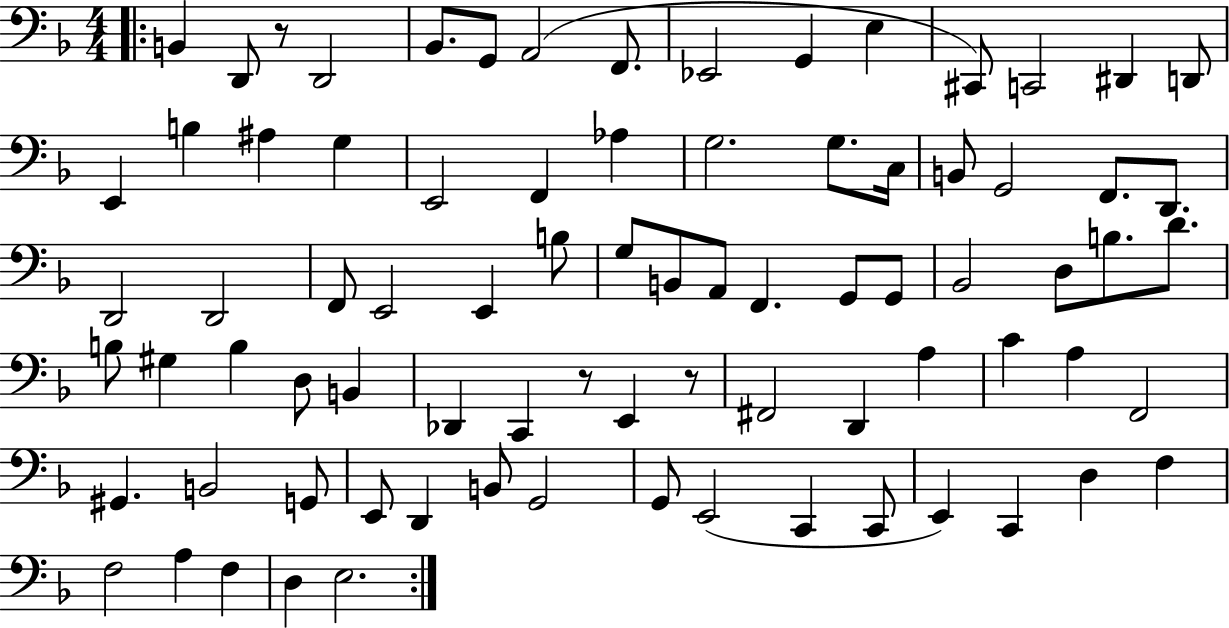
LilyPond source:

{
  \clef bass
  \numericTimeSignature
  \time 4/4
  \key f \major
  \repeat volta 2 { \bar ".|:" b,4 d,8 r8 d,2 | bes,8. g,8 a,2( f,8. | ees,2 g,4 e4 | cis,8) c,2 dis,4 d,8 | \break e,4 b4 ais4 g4 | e,2 f,4 aes4 | g2. g8. c16 | b,8 g,2 f,8. d,8. | \break d,2 d,2 | f,8 e,2 e,4 b8 | g8 b,8 a,8 f,4. g,8 g,8 | bes,2 d8 b8. d'8. | \break b8 gis4 b4 d8 b,4 | des,4 c,4 r8 e,4 r8 | fis,2 d,4 a4 | c'4 a4 f,2 | \break gis,4. b,2 g,8 | e,8 d,4 b,8 g,2 | g,8 e,2( c,4 c,8 | e,4) c,4 d4 f4 | \break f2 a4 f4 | d4 e2. | }
}